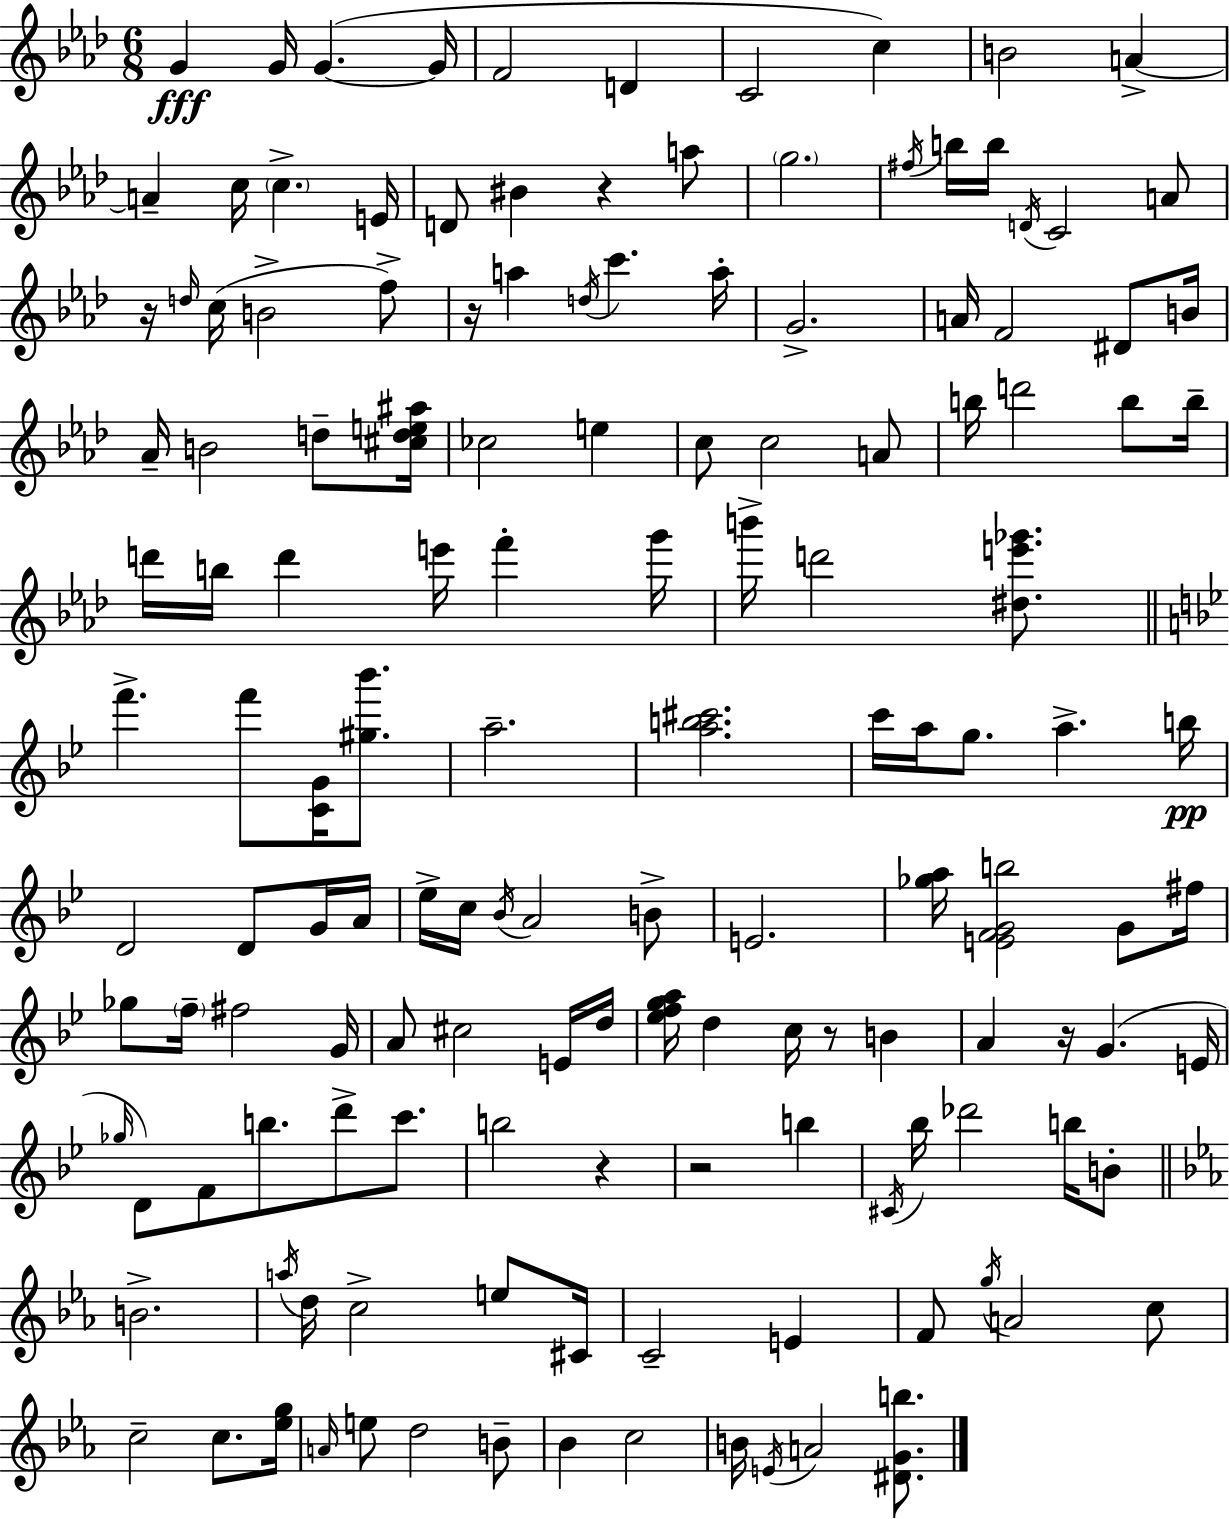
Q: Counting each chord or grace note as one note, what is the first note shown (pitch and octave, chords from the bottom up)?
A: G4